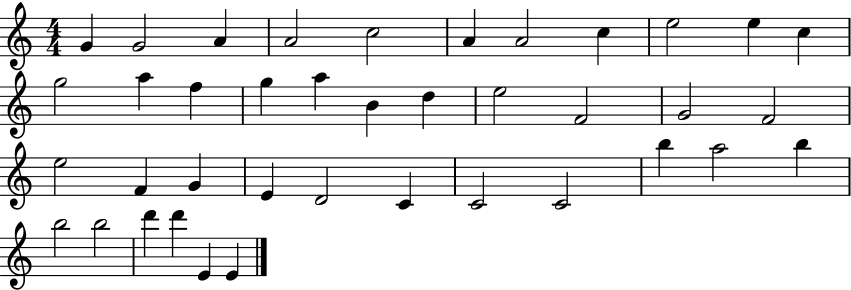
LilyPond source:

{
  \clef treble
  \numericTimeSignature
  \time 4/4
  \key c \major
  g'4 g'2 a'4 | a'2 c''2 | a'4 a'2 c''4 | e''2 e''4 c''4 | \break g''2 a''4 f''4 | g''4 a''4 b'4 d''4 | e''2 f'2 | g'2 f'2 | \break e''2 f'4 g'4 | e'4 d'2 c'4 | c'2 c'2 | b''4 a''2 b''4 | \break b''2 b''2 | d'''4 d'''4 e'4 e'4 | \bar "|."
}